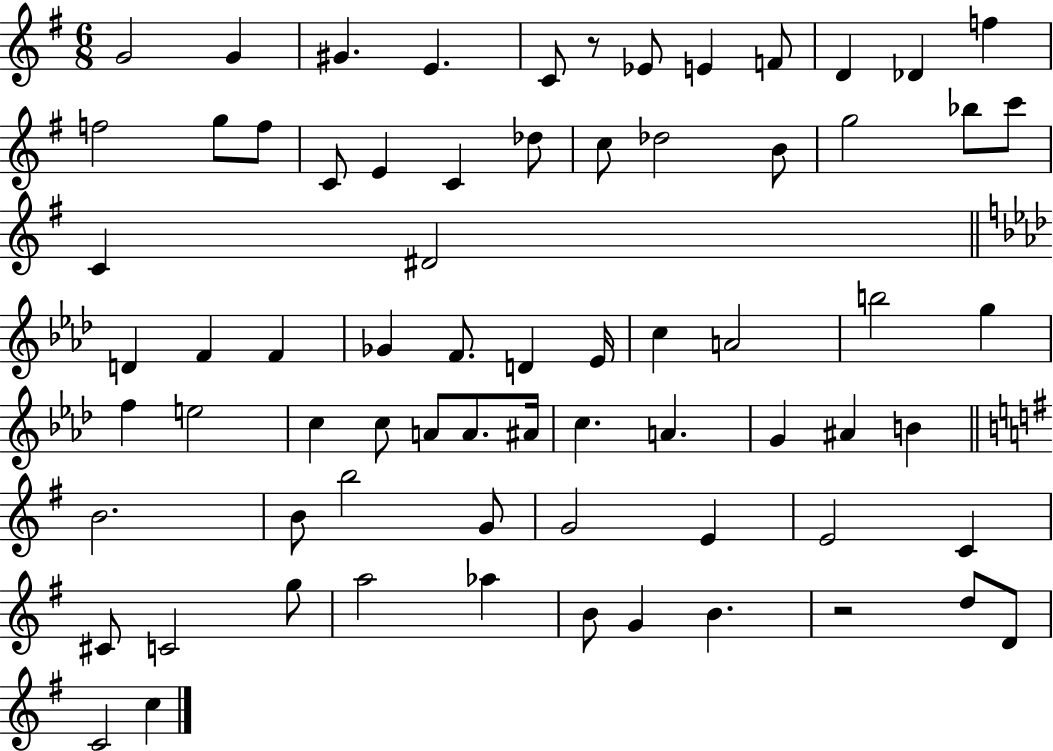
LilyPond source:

{
  \clef treble
  \numericTimeSignature
  \time 6/8
  \key g \major
  g'2 g'4 | gis'4. e'4. | c'8 r8 ees'8 e'4 f'8 | d'4 des'4 f''4 | \break f''2 g''8 f''8 | c'8 e'4 c'4 des''8 | c''8 des''2 b'8 | g''2 bes''8 c'''8 | \break c'4 dis'2 | \bar "||" \break \key aes \major d'4 f'4 f'4 | ges'4 f'8. d'4 ees'16 | c''4 a'2 | b''2 g''4 | \break f''4 e''2 | c''4 c''8 a'8 a'8. ais'16 | c''4. a'4. | g'4 ais'4 b'4 | \break \bar "||" \break \key e \minor b'2. | b'8 b''2 g'8 | g'2 e'4 | e'2 c'4 | \break cis'8 c'2 g''8 | a''2 aes''4 | b'8 g'4 b'4. | r2 d''8 d'8 | \break c'2 c''4 | \bar "|."
}